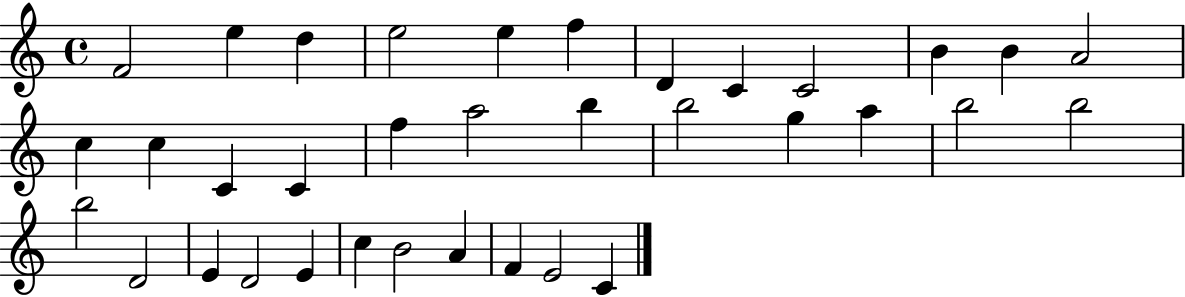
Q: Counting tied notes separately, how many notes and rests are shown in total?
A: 35